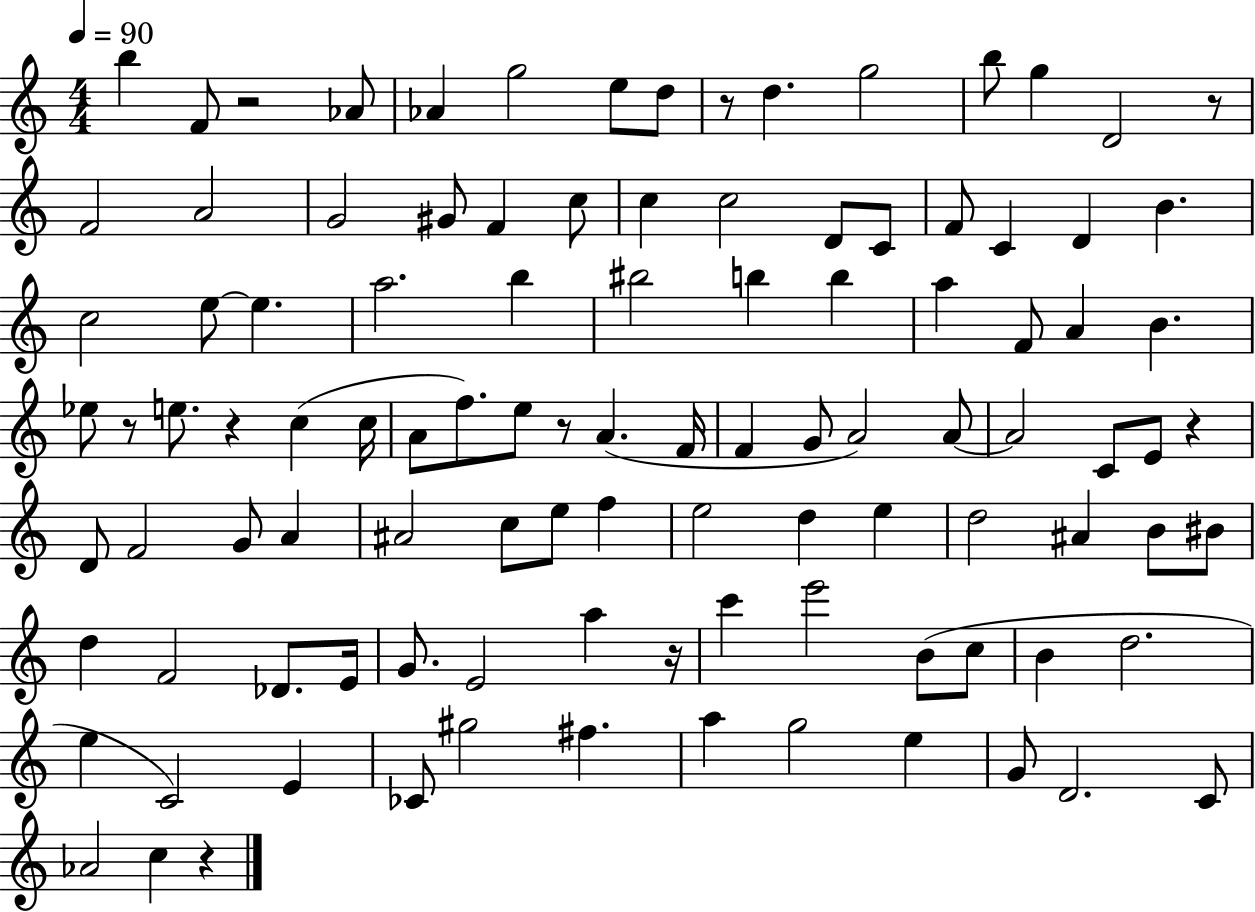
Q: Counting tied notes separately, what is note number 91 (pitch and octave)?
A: E5